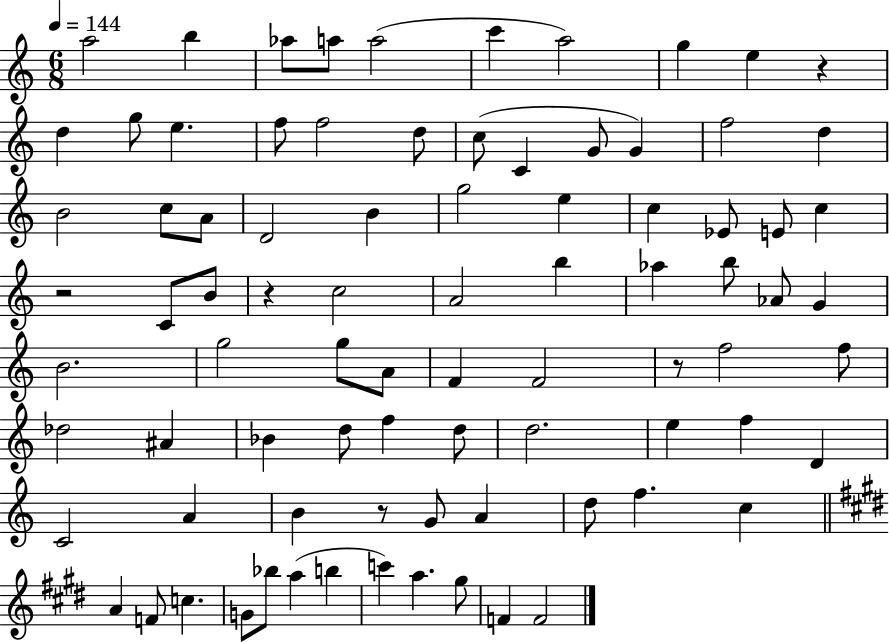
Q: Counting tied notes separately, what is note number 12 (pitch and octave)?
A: E5